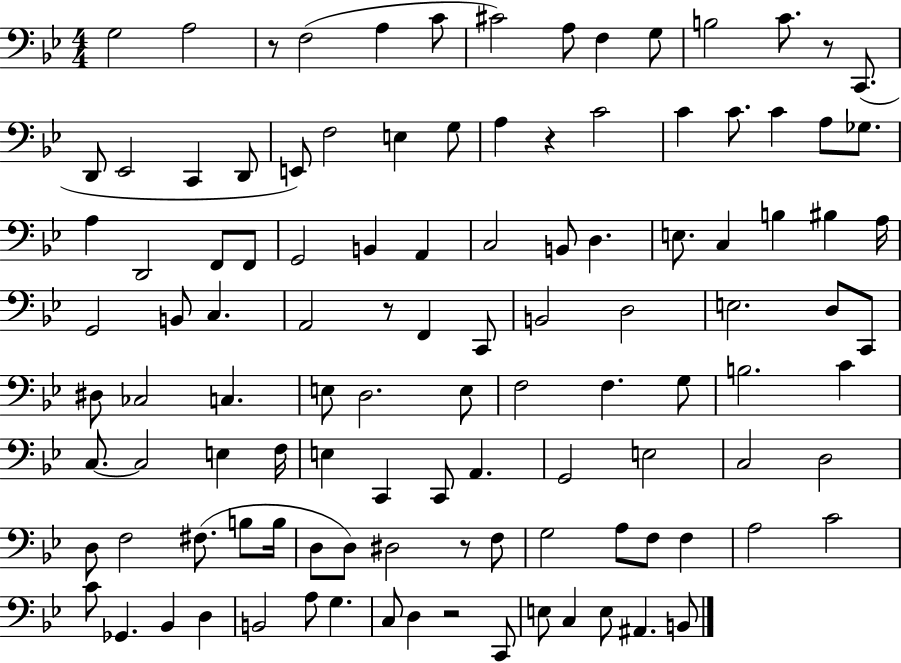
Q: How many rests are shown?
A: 6